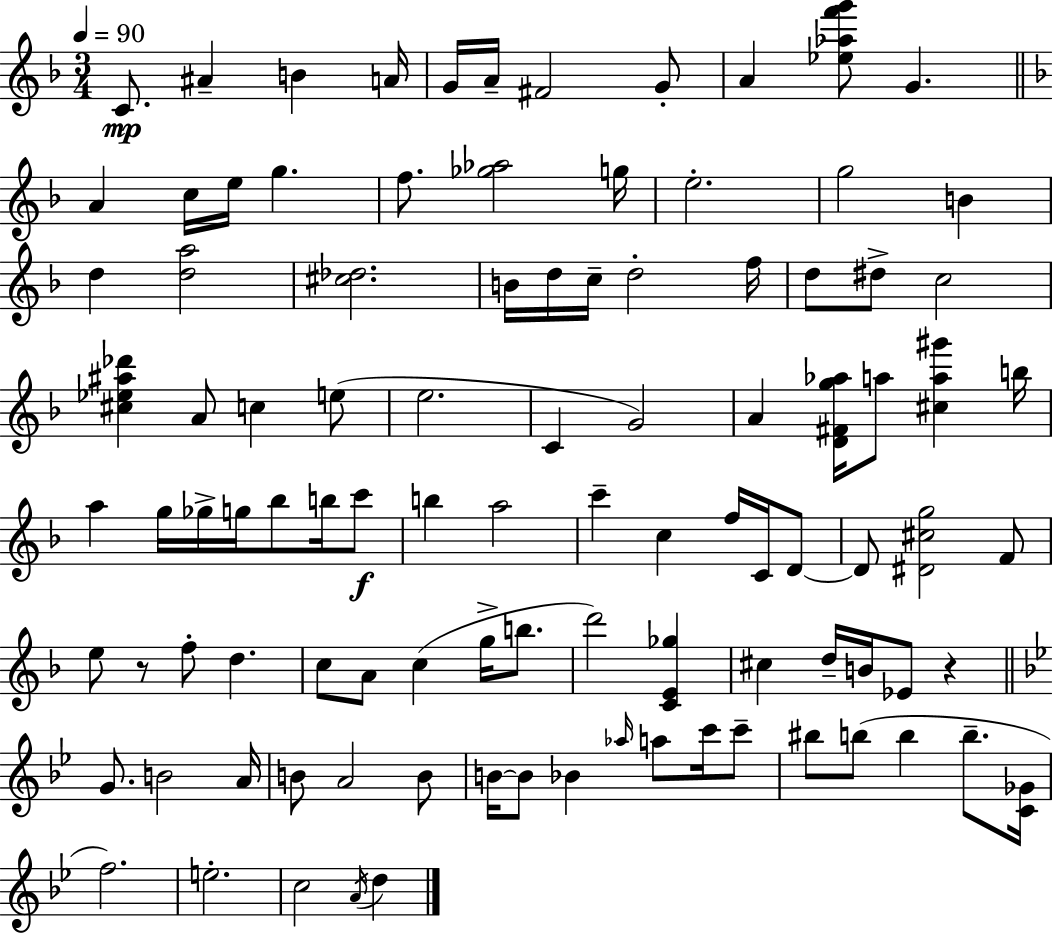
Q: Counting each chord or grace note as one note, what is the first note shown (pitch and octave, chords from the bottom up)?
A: C4